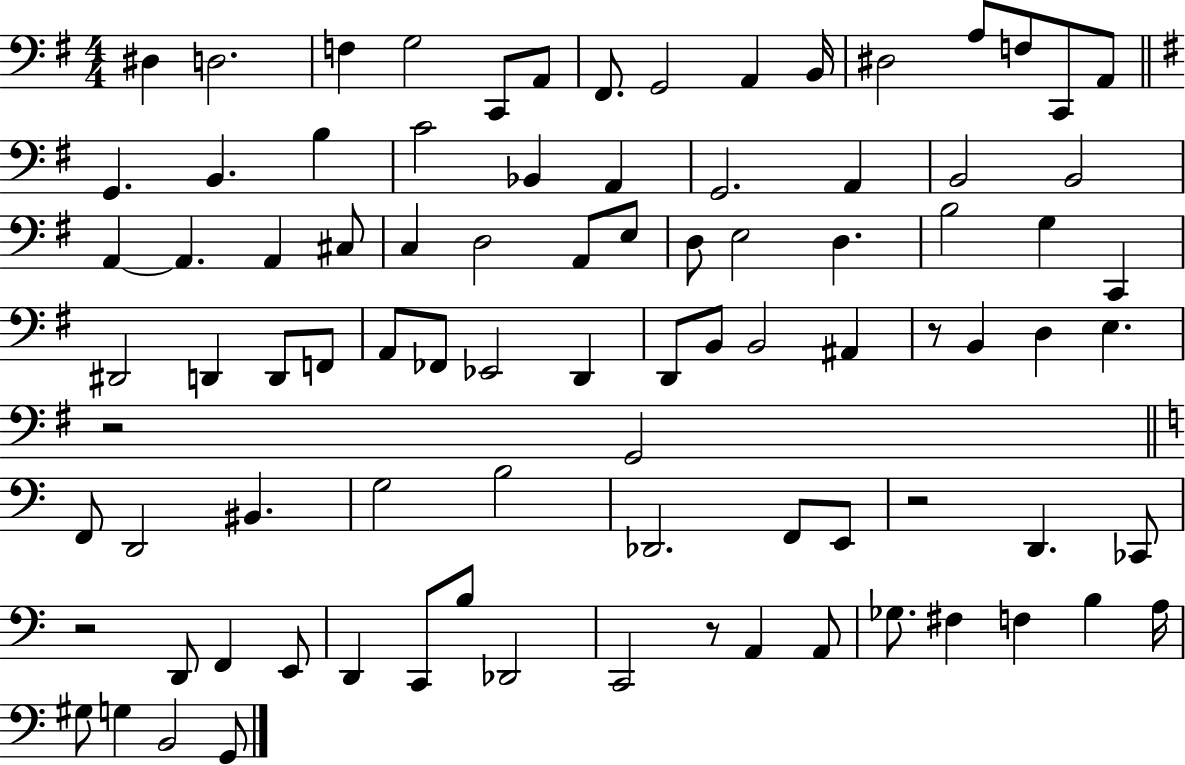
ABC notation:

X:1
T:
M:4/4
L:1/8
K:G clef=bass
^D,2 =D,6 | =F,2 G,4 C,, A,, | F,,3/2 G,,4 A,,2 B,,/2 | ^D,4 A, =F, C,, A,, ||
K:Em clef=bass
G,,3 B,,3 B,2 | C4 _B,,2 A,,2 | G,,6 A,,2 | B,,4 B,,4 |
A,,2- A,,3 A,,2 ^C, | C,2 D,4 A,, E, | D, E,4 D,3 | B,4 G,2 C,,2 |
^D,,4 =D,,2 =D,, =F,, | A,, _F,, _E,,4 D,,2 | D,, B,, B,,4 ^A,,2 | z B,,2 D,2 E,3 |
z4 G,,4 ||
K:C clef=bass
F,, D,,4 ^B,,3 | G,4 B,4 | _D,,6 F,, E,, | z4 D,,3 _C,, |
z4 D,, F,,2 E,, | D,,2 C,, B, _D,,4 | C,,4 z A,,2 A,, | _G,3/2 ^F,2 =F,2 B,2 A,/2 |
^G, =G,2 B,,4 =G,, |]